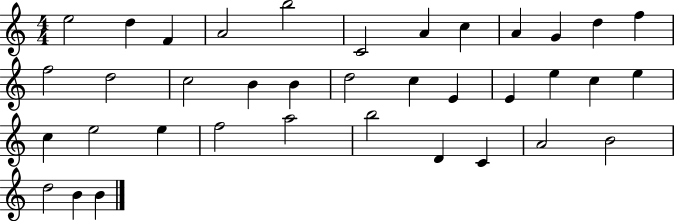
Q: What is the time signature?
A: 4/4